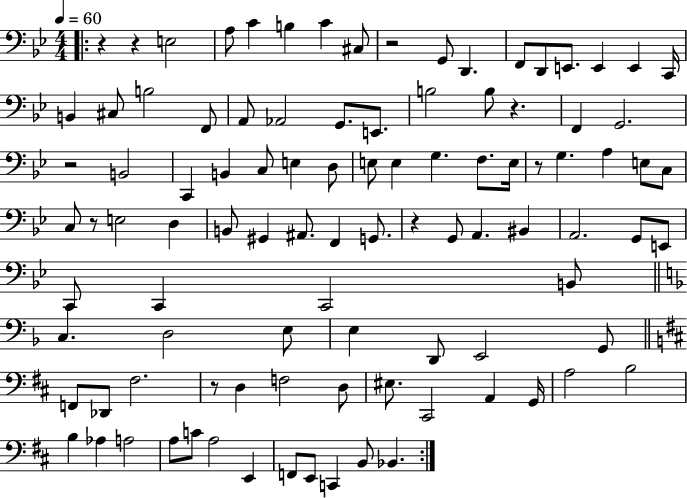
X:1
T:
M:4/4
L:1/8
Q:1/4=60
K:Bb clef=bass
|: z2 z2 =E,4 | A, C2 =B,2 C2 ^C, | z4 G,, D,,3 | F,, D,, =E,,3/2 =E,,2 =E,,2 C,,/2 |
=B,,2 ^C, =B,4 F,, | A,, _A,,4 G,,3/2 =E,,3/2 | =B,4 =B, z3 | F,,2 G,,6 |
z4 =B,,4 | C,,2 =B,,2 C, =E,2 D, | =E, =E,2 G,3 F,3/2 =E,/2 | z G,3 A,2 =E, C, |
C, z =E,4 D,2 | =B,, ^G,,2 ^A,,3/2 F,,2 =G,,3/2 | z2 G,, A,,3 ^B,,2 | A,,6 G,, =E,, |
C,, C,,2 C,,4 =B,, ||
K:F clef=bass
C,3 D,4 E, | E,2 D,, E,,4 G,, ||
K:D clef=bass
=F,, _D,, ^F,6 | z D,2 =F,4 D, | ^E,3/2 C,,4 A,,2 G,,/2 | A,4 B,4 |
B,2 _A,2 =A,4 | A, =C A,4 E,,2 | =F,, E,, =C,,2 B,, _B,,3 :|